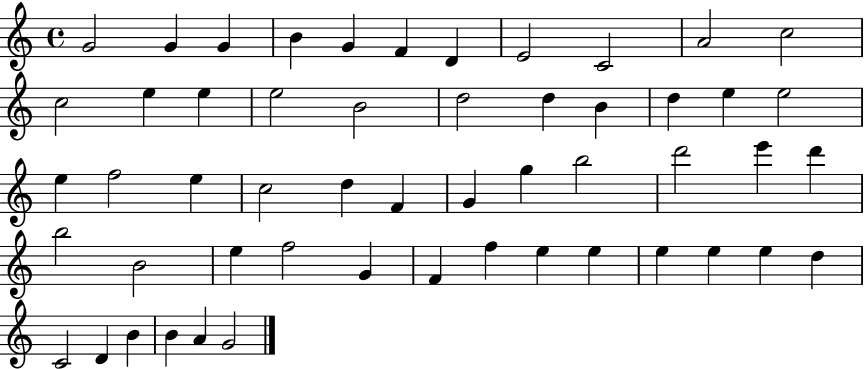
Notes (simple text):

G4/h G4/q G4/q B4/q G4/q F4/q D4/q E4/h C4/h A4/h C5/h C5/h E5/q E5/q E5/h B4/h D5/h D5/q B4/q D5/q E5/q E5/h E5/q F5/h E5/q C5/h D5/q F4/q G4/q G5/q B5/h D6/h E6/q D6/q B5/h B4/h E5/q F5/h G4/q F4/q F5/q E5/q E5/q E5/q E5/q E5/q D5/q C4/h D4/q B4/q B4/q A4/q G4/h